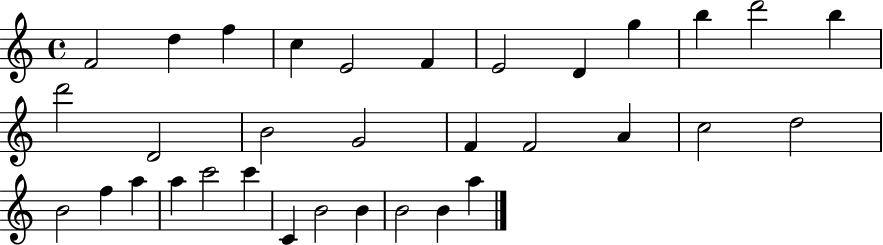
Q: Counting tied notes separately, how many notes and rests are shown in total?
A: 33